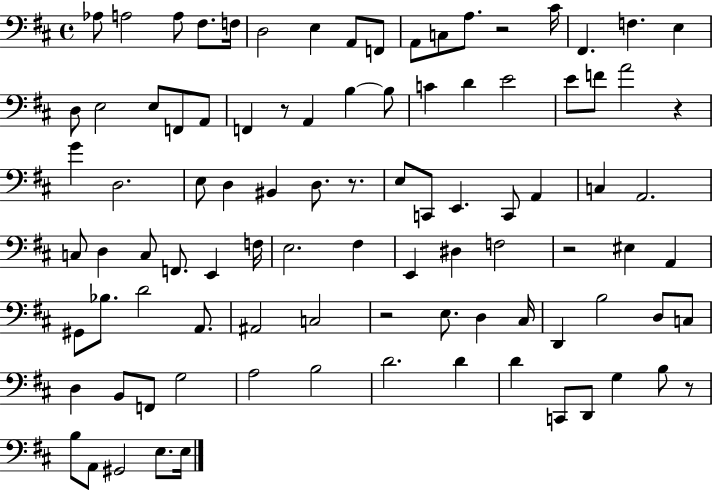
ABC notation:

X:1
T:
M:C
L:1/8
K:D clef=bass
_A, =A,4 =A, F,3/2 =F,/2 | D,4 E,2 A,, =F,, | A,, =C, A,3/2 z4 ^C/2 | F,,3 =F,3 E,2 |
D, E,4 E, =F,, A,, | =F,,2 z A,,2 B,2- B, | =C2 D2 E4 | E =F A4 z2 |
G2 D,6 | E, D,2 ^B,,2 D,3/2 z3/2 | E, =C,, E,,3 =C,, A,,2 | =C,2 A,,6 |
=C, D,2 =C, =F,,3/2 E,,2 =F,/2 | E,6 F,2 | E,,2 ^D,2 =F,4 | z4 ^E,2 A,,2 |
^G,, _B,3/2 D4 A,,3/2 | ^A,,4 =C,4 | z4 E,3/2 D,2 C,/2 | D,,2 B,4 D, =C, |
D,2 B,, =F,, G,4 | A,4 B,4 | D6 D2 | D2 =C,, D,, G,2 B, z |
B, A,, ^G,,4 E,3/2 E,/2 |]